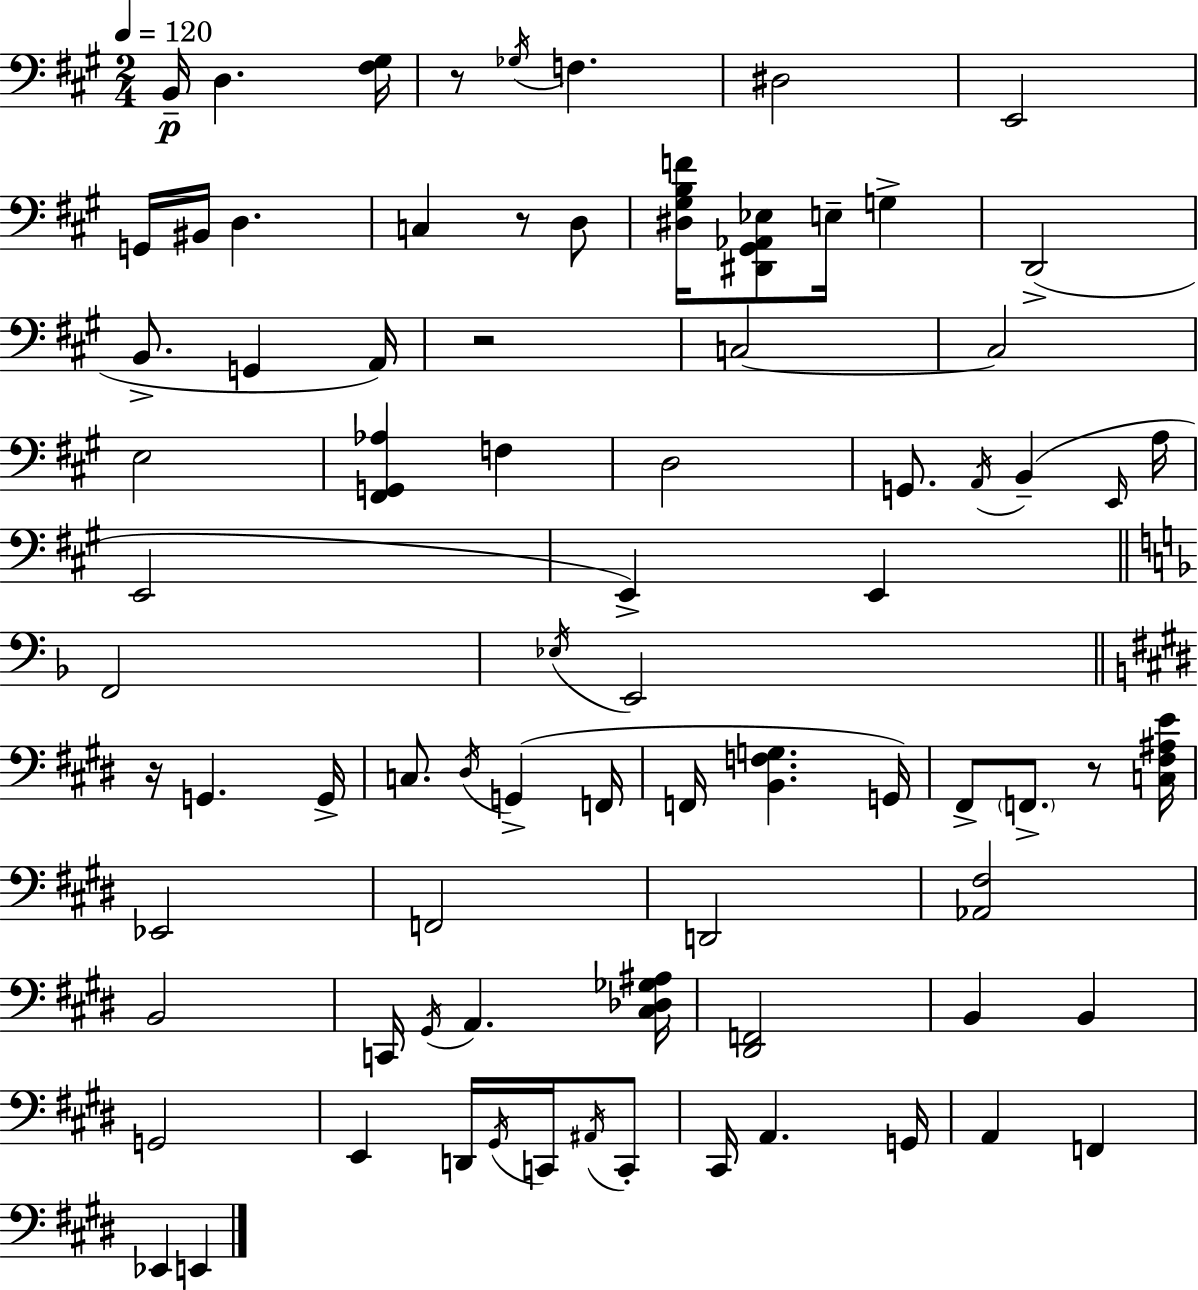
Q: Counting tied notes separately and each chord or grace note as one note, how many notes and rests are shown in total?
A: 80